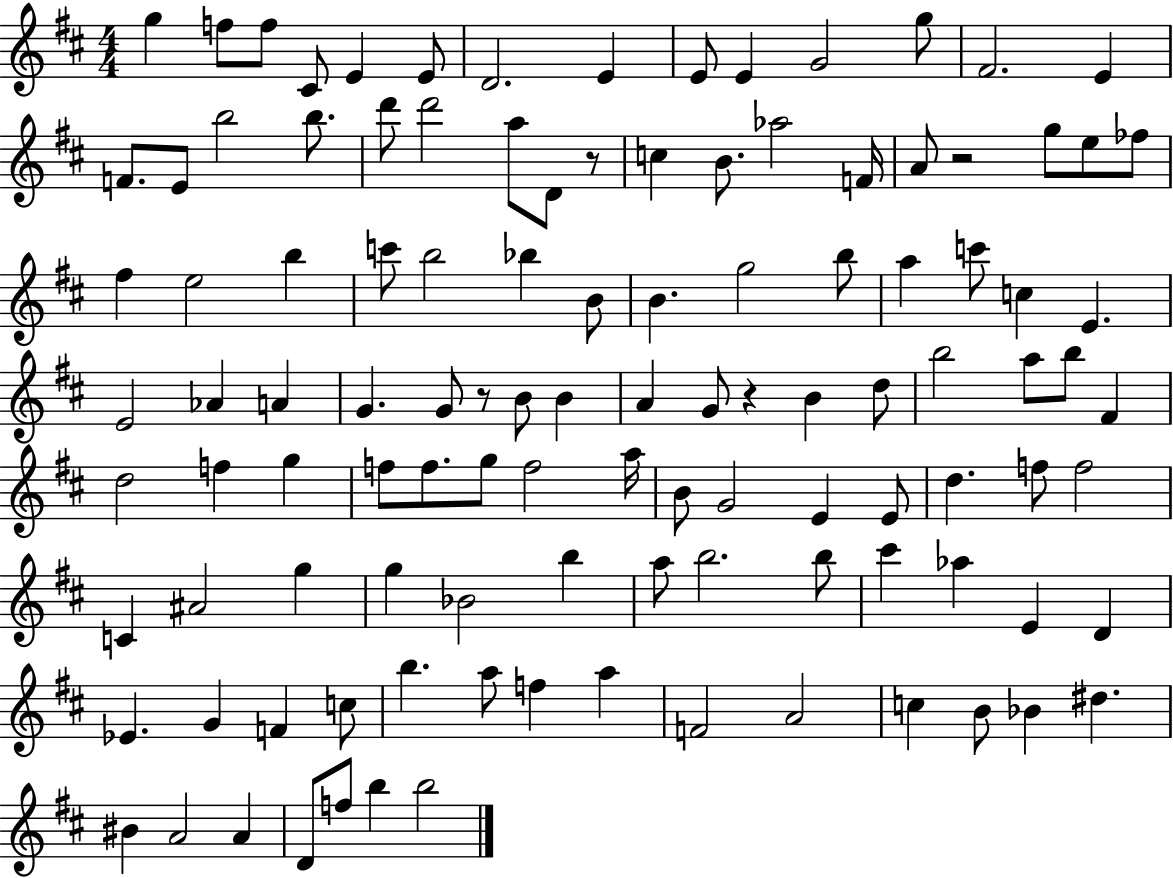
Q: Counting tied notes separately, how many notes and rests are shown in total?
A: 112